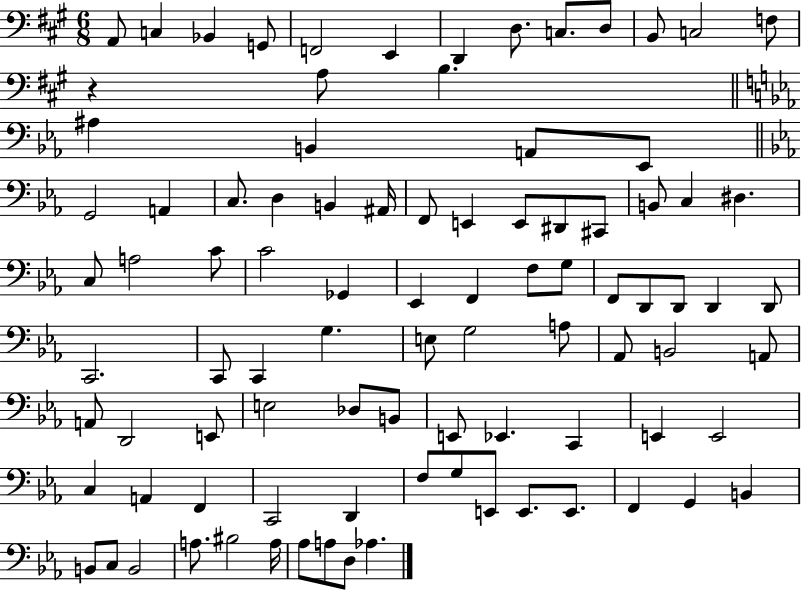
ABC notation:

X:1
T:
M:6/8
L:1/8
K:A clef=bass
A,, =C,2 _B,,2 =G,, | =F,,4 E,,2 | D,,2 D,3/2 =C,3/2 D, | B,, =C,4 =F, |
z2 A, B,3 ||
K:Eb clef=bass
^A,2 =B,,2 =A,, E,, ||
K:Eb clef=bass
G,,4 =A,,2 | C,3/2 D,2 =B,,2 ^A,,/2 | F,, =E,,2 =E,, ^D,, ^C,, | =B,, C,2 ^D,3 |
C, =A,4 C | C4 _G,,2 | E,,2 F,,2 F, G, | F,, D,, D,, D,,2 D,, |
C,,6 | C,, C,,2 G,3 | =E, G,4 =A, | A,, =B,,4 =A,, |
=A,, D,,4 =E,, | =E,4 _D, =B,, | =E,, _E,,3 C,,2 | =E,,2 =E,,4 |
C,2 =A,,2 F,,2 | C,,4 D,,2 | F, G, =E,, =E,,3/2 =E,,3/2 | F,,2 G,,2 =B,,2 |
=B,, C, =B,,4 | =A,3/2 ^B,4 =A,/2 | A, =A, D, _A,3 |]